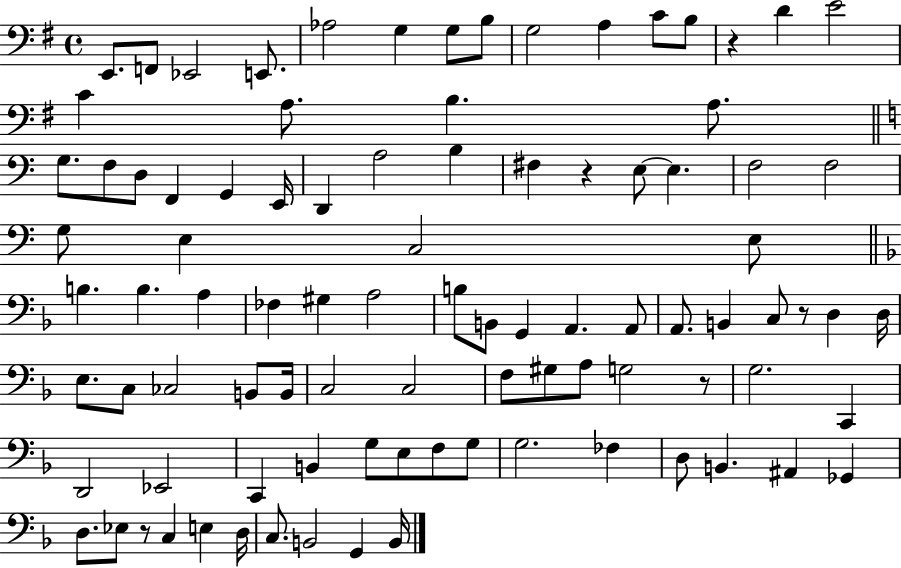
{
  \clef bass
  \time 4/4
  \defaultTimeSignature
  \key g \major
  e,8. f,8 ees,2 e,8. | aes2 g4 g8 b8 | g2 a4 c'8 b8 | r4 d'4 e'2 | \break c'4 a8. b4. a8. | \bar "||" \break \key a \minor g8. f8 d8 f,4 g,4 e,16 | d,4 a2 b4 | fis4 r4 e8~ e4. | f2 f2 | \break g8 e4 c2 e8 | \bar "||" \break \key f \major b4. b4. a4 | fes4 gis4 a2 | b8 b,8 g,4 a,4. a,8 | a,8. b,4 c8 r8 d4 d16 | \break e8. c8 ces2 b,8 b,16 | c2 c2 | f8 gis8 a8 g2 r8 | g2. c,4 | \break d,2 ees,2 | c,4 b,4 g8 e8 f8 g8 | g2. fes4 | d8 b,4. ais,4 ges,4 | \break d8. ees8 r8 c4 e4 d16 | c8. b,2 g,4 b,16 | \bar "|."
}